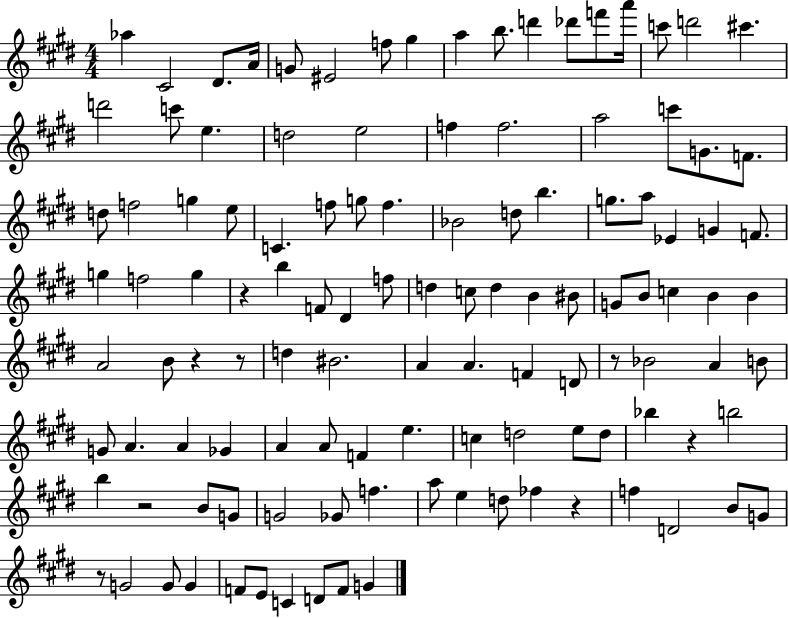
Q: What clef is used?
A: treble